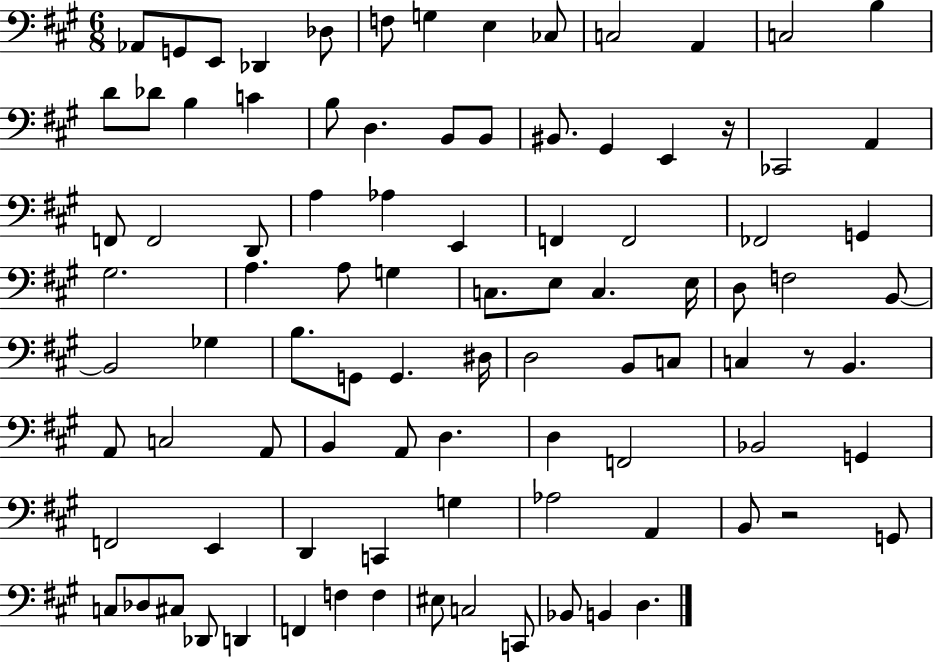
{
  \clef bass
  \numericTimeSignature
  \time 6/8
  \key a \major
  aes,8 g,8 e,8 des,4 des8 | f8 g4 e4 ces8 | c2 a,4 | c2 b4 | \break d'8 des'8 b4 c'4 | b8 d4. b,8 b,8 | bis,8. gis,4 e,4 r16 | ces,2 a,4 | \break f,8 f,2 d,8 | a4 aes4 e,4 | f,4 f,2 | fes,2 g,4 | \break gis2. | a4. a8 g4 | c8. e8 c4. e16 | d8 f2 b,8~ | \break b,2 ges4 | b8. g,8 g,4. dis16 | d2 b,8 c8 | c4 r8 b,4. | \break a,8 c2 a,8 | b,4 a,8 d4. | d4 f,2 | bes,2 g,4 | \break f,2 e,4 | d,4 c,4 g4 | aes2 a,4 | b,8 r2 g,8 | \break c8 des8 cis8 des,8 d,4 | f,4 f4 f4 | eis8 c2 c,8 | bes,8 b,4 d4. | \break \bar "|."
}